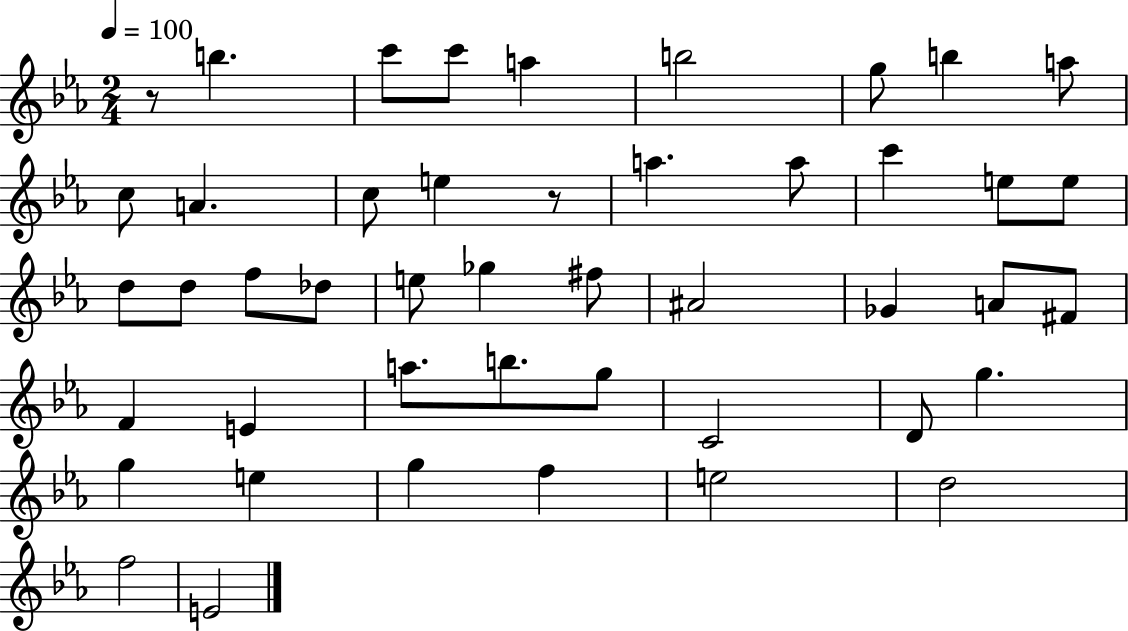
X:1
T:
M:2/4
L:1/8
Q:1/4=100
K:Eb
z =b3 | c' c' =a2 | =b4 | g =b2 =a |
c =A3 | c =e2 z | =a3 =a | c'2 =e =e |
d d f _d | =e _g2 ^f | ^A4 | _G2 =A ^F |
F2 =E2 | =a3/2 =b3/2 g | C4 | D g3 |
g2 =e2 | g2 f2 | =e4 | d4 |
f4 | =E4 |]